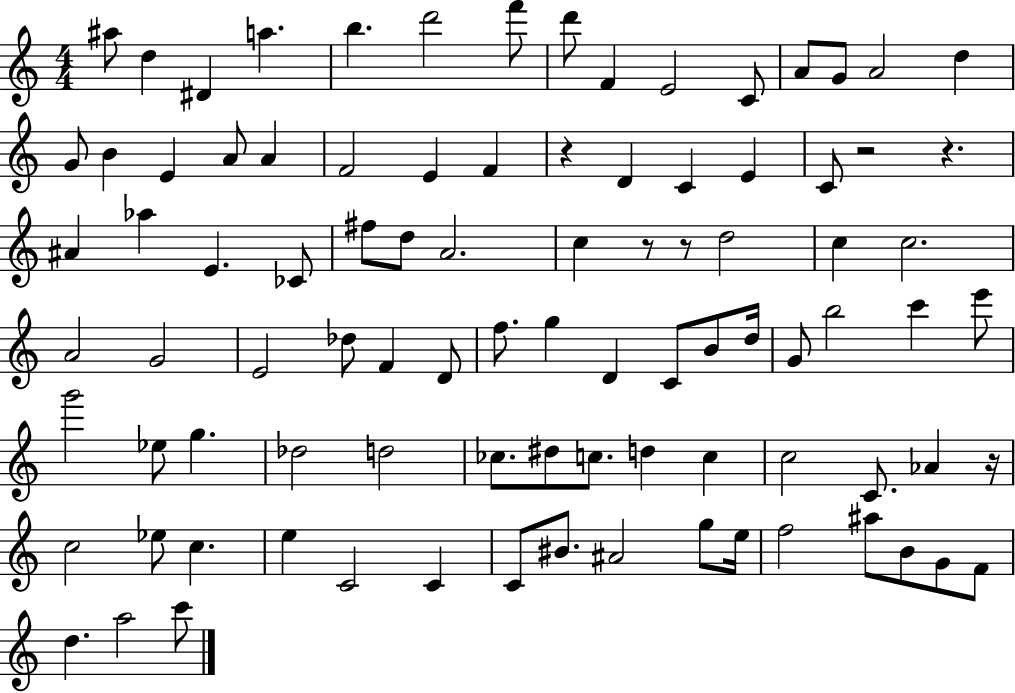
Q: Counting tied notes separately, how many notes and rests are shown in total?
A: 92